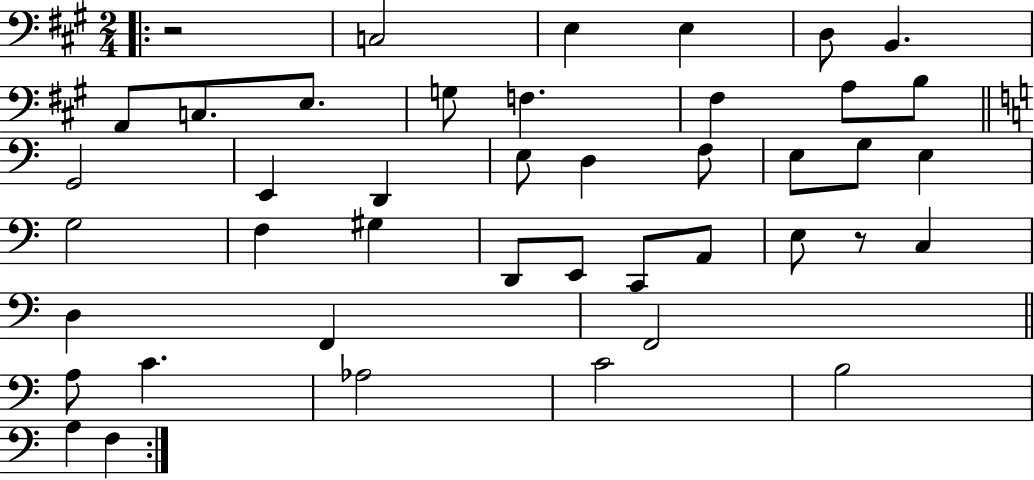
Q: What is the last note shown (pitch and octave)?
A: F3